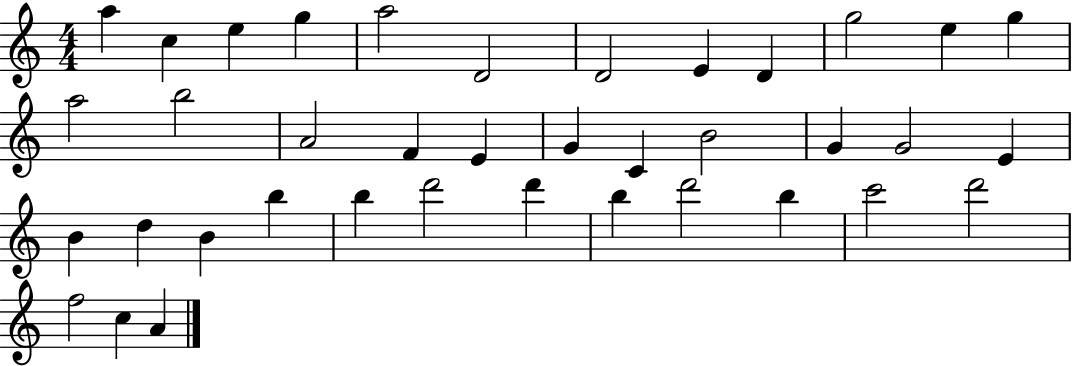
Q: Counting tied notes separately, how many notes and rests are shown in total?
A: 38